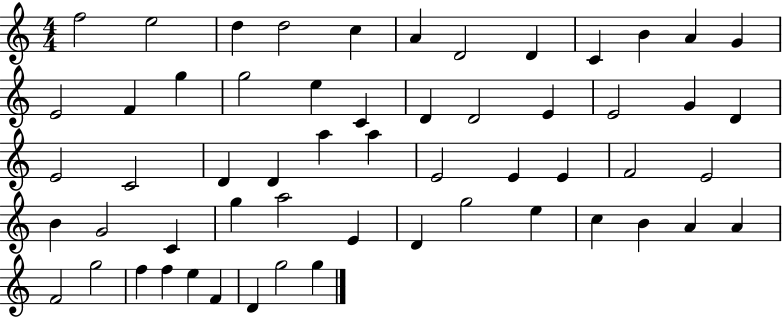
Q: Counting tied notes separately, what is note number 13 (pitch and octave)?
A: E4